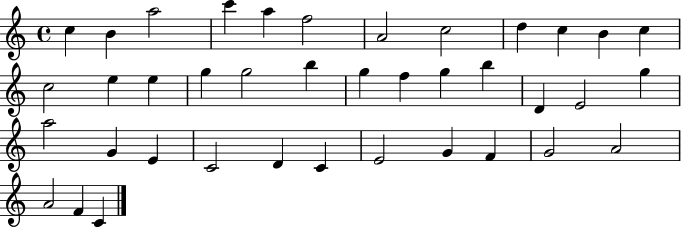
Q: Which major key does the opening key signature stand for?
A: C major